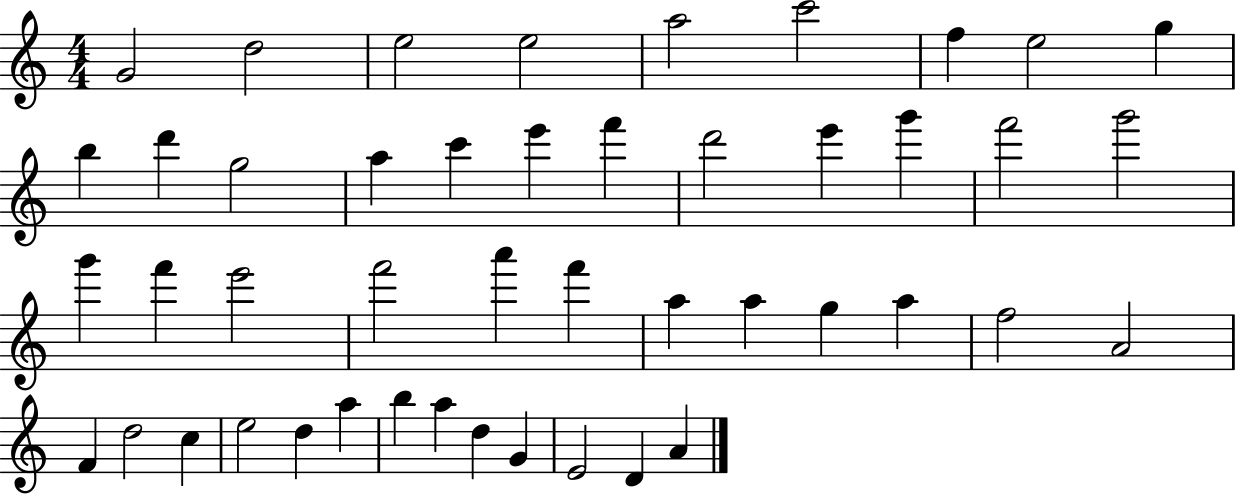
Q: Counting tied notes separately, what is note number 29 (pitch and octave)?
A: A5